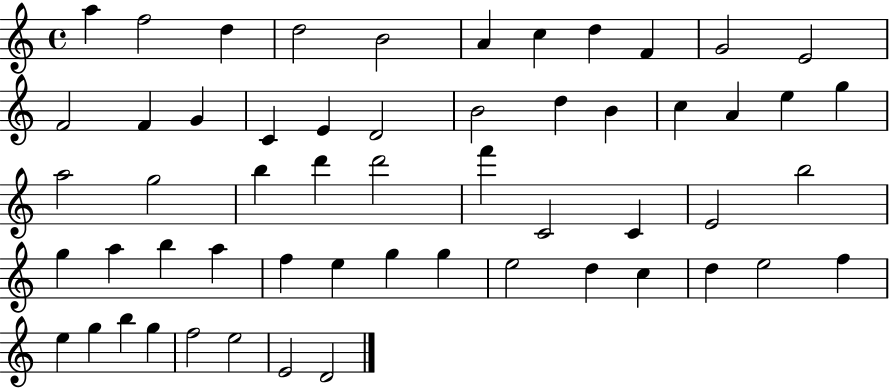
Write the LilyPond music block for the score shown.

{
  \clef treble
  \time 4/4
  \defaultTimeSignature
  \key c \major
  a''4 f''2 d''4 | d''2 b'2 | a'4 c''4 d''4 f'4 | g'2 e'2 | \break f'2 f'4 g'4 | c'4 e'4 d'2 | b'2 d''4 b'4 | c''4 a'4 e''4 g''4 | \break a''2 g''2 | b''4 d'''4 d'''2 | f'''4 c'2 c'4 | e'2 b''2 | \break g''4 a''4 b''4 a''4 | f''4 e''4 g''4 g''4 | e''2 d''4 c''4 | d''4 e''2 f''4 | \break e''4 g''4 b''4 g''4 | f''2 e''2 | e'2 d'2 | \bar "|."
}